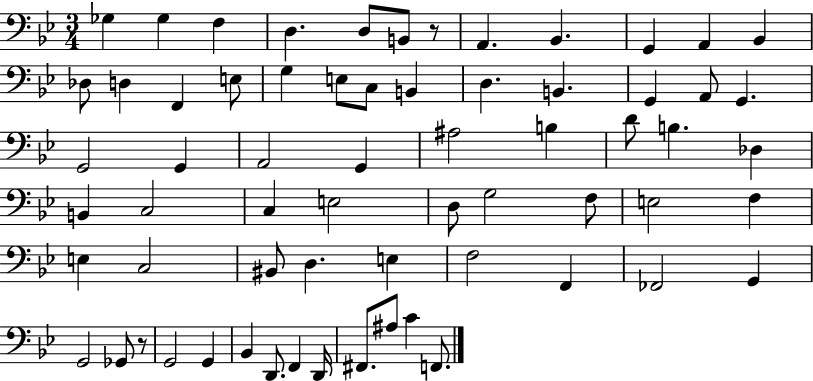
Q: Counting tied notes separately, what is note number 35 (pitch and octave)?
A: C3